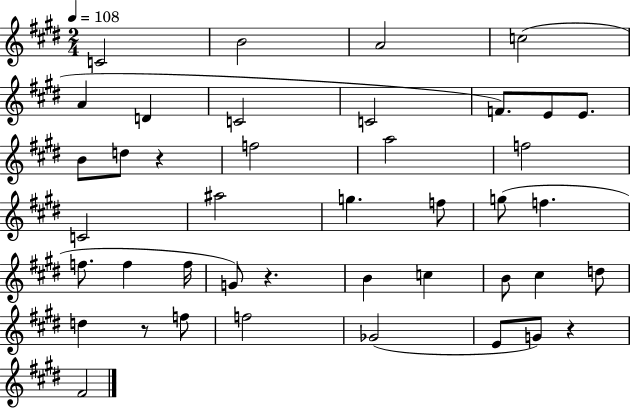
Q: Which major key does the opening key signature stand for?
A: E major